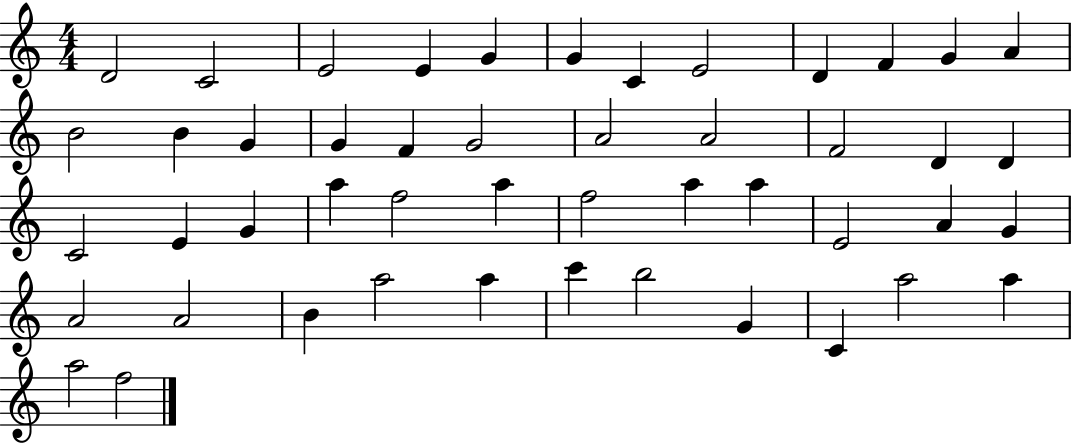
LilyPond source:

{
  \clef treble
  \numericTimeSignature
  \time 4/4
  \key c \major
  d'2 c'2 | e'2 e'4 g'4 | g'4 c'4 e'2 | d'4 f'4 g'4 a'4 | \break b'2 b'4 g'4 | g'4 f'4 g'2 | a'2 a'2 | f'2 d'4 d'4 | \break c'2 e'4 g'4 | a''4 f''2 a''4 | f''2 a''4 a''4 | e'2 a'4 g'4 | \break a'2 a'2 | b'4 a''2 a''4 | c'''4 b''2 g'4 | c'4 a''2 a''4 | \break a''2 f''2 | \bar "|."
}